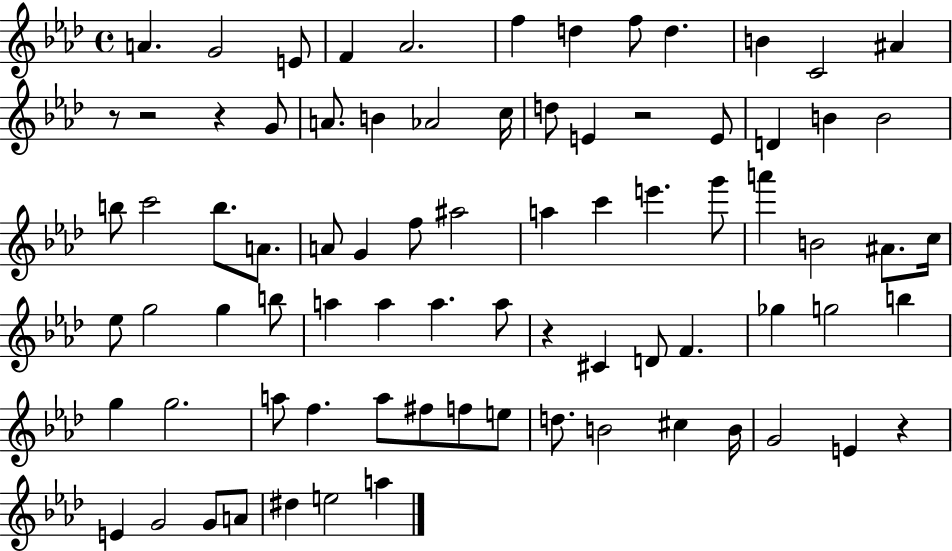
{
  \clef treble
  \time 4/4
  \defaultTimeSignature
  \key aes \major
  a'4. g'2 e'8 | f'4 aes'2. | f''4 d''4 f''8 d''4. | b'4 c'2 ais'4 | \break r8 r2 r4 g'8 | a'8. b'4 aes'2 c''16 | d''8 e'4 r2 e'8 | d'4 b'4 b'2 | \break b''8 c'''2 b''8. a'8. | a'8 g'4 f''8 ais''2 | a''4 c'''4 e'''4. g'''8 | a'''4 b'2 ais'8. c''16 | \break ees''8 g''2 g''4 b''8 | a''4 a''4 a''4. a''8 | r4 cis'4 d'8 f'4. | ges''4 g''2 b''4 | \break g''4 g''2. | a''8 f''4. a''8 fis''8 f''8 e''8 | d''8. b'2 cis''4 b'16 | g'2 e'4 r4 | \break e'4 g'2 g'8 a'8 | dis''4 e''2 a''4 | \bar "|."
}